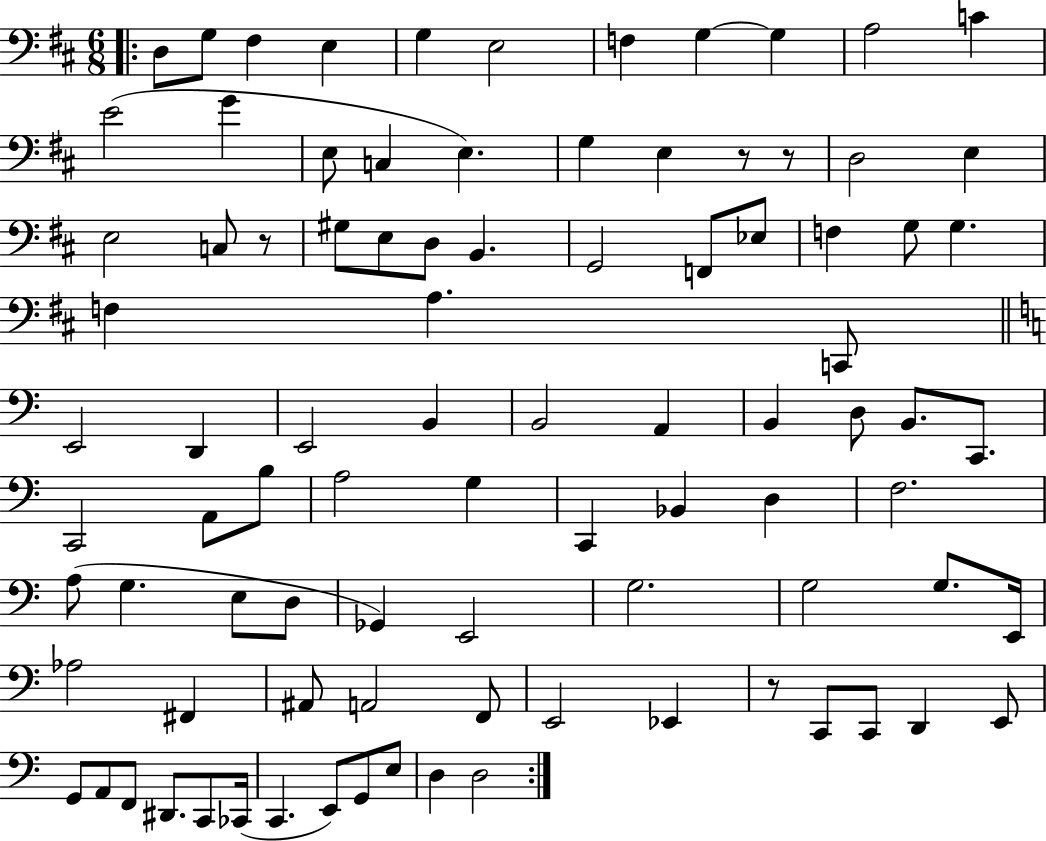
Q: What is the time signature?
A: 6/8